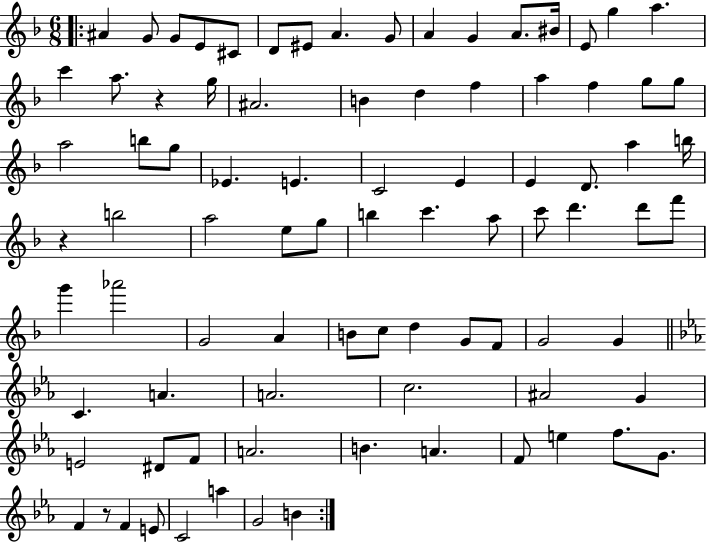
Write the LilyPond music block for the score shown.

{
  \clef treble
  \numericTimeSignature
  \time 6/8
  \key f \major
  \repeat volta 2 { \bar ".|:" ais'4 g'8 g'8 e'8 cis'8 | d'8 eis'8 a'4. g'8 | a'4 g'4 a'8. bis'16 | e'8 g''4 a''4. | \break c'''4 a''8. r4 g''16 | ais'2. | b'4 d''4 f''4 | a''4 f''4 g''8 g''8 | \break a''2 b''8 g''8 | ees'4. e'4. | c'2 e'4 | e'4 d'8. a''4 b''16 | \break r4 b''2 | a''2 e''8 g''8 | b''4 c'''4. a''8 | c'''8 d'''4. d'''8 f'''8 | \break g'''4 aes'''2 | g'2 a'4 | b'8 c''8 d''4 g'8 f'8 | g'2 g'4 | \break \bar "||" \break \key c \minor c'4. a'4. | a'2. | c''2. | ais'2 g'4 | \break e'2 dis'8 f'8 | a'2. | b'4. a'4. | f'8 e''4 f''8. g'8. | \break f'4 r8 f'4 e'8 | c'2 a''4 | g'2 b'4 | }
}